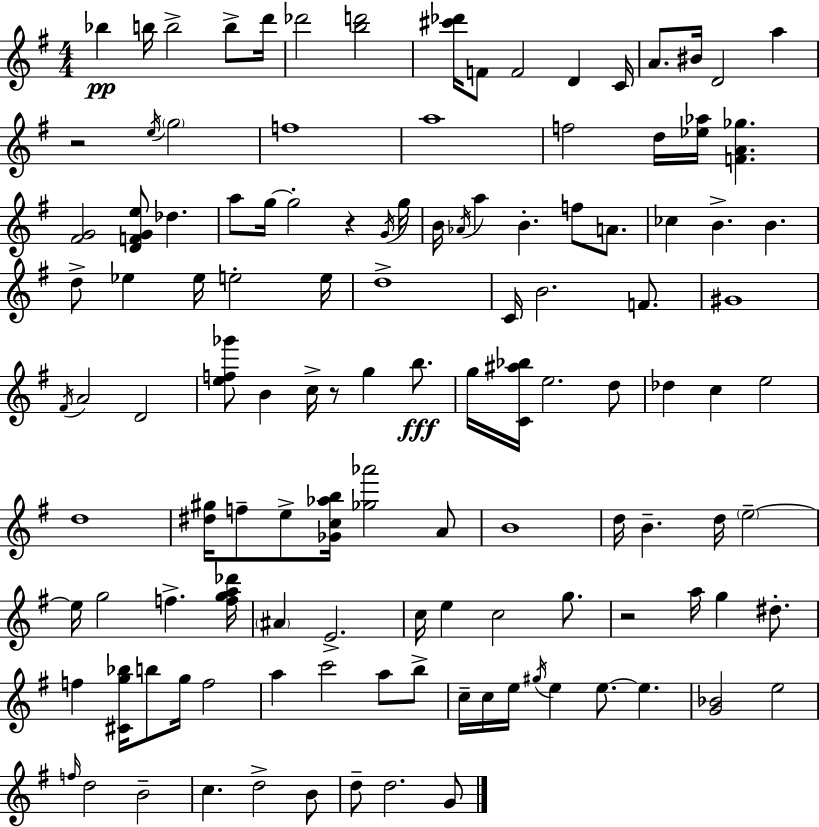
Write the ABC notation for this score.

X:1
T:
M:4/4
L:1/8
K:G
!pp!_b2 =b/2 !accent!=b4 !accent!=b d'/2 | _d'4 [b=d']4 | [^c'_d']/2 =F =F4 =D2 =C/2 | A3/2 ^B/2 D4 a2 |
z4 {/e/2} g4 | =f8 | a8 | =f4 d/2 [_e_a]/2 [=F=A_g]3 |
[FG]4 [D=FGe] _d3 | a g/2- .g4 z2 {/G/2} g/2 | B/2 {/_A/2} =a2 .B3 =f =A3/2 | _c2 !accent!B3 B3 |
!accent!d _e2 _e/2 .=e4 =e/2 | !accent!d8 | C/2 B6 =F3/2 | ^G8 |
{/F/2} A4 D4 | [e=f_g'] B2 !accent!c/2 z =g2 !fff!b3/2 | g/2 [C^a_b]/2 e6 d | _d2 c2 e4 |
d8 | [^d^g]/2 !tenuto!=f !accent!e [_Gc_ab]/2 [_g_a']4 =A | B8 | d/2 !tenuto!B3 d/2 !tenuto!e4- |
e/2 g4 !accent!=f3 [=fga_d']/2 | ^A2 !accent!E6 | c/2 e2 c4 g3/2 | z4 a/2 g2 .^d3/2 |
=f2 [^Cg_b]/2 =b g/2 =f4 | a2 c'4 a !accent!b | !tenuto!c/2 c/2 e/2 {/^g/2} e2 e3/2- e3 | [G_B]4 e4 |
{=f/2} d4 !tenuto!B4 | c3 !accent!d4 B | !tenuto!d d6 G |]